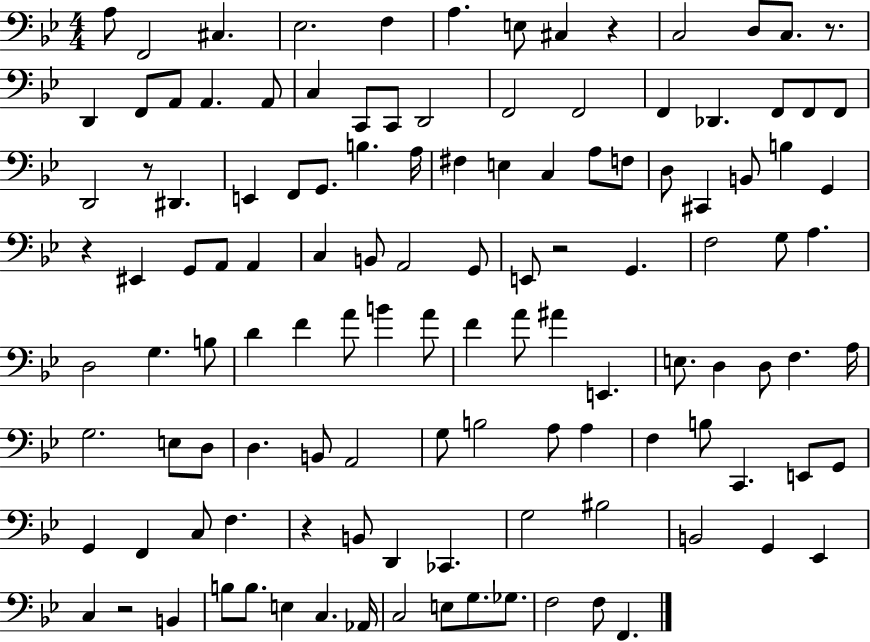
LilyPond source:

{
  \clef bass
  \numericTimeSignature
  \time 4/4
  \key bes \major
  a8 f,2 cis4. | ees2. f4 | a4. e8 cis4 r4 | c2 d8 c8. r8. | \break d,4 f,8 a,8 a,4. a,8 | c4 c,8 c,8 d,2 | f,2 f,2 | f,4 des,4. f,8 f,8 f,8 | \break d,2 r8 dis,4. | e,4 f,8 g,8. b4. a16 | fis4 e4 c4 a8 f8 | d8 cis,4 b,8 b4 g,4 | \break r4 eis,4 g,8 a,8 a,4 | c4 b,8 a,2 g,8 | e,8 r2 g,4. | f2 g8 a4. | \break d2 g4. b8 | d'4 f'4 a'8 b'4 a'8 | f'4 a'8 ais'4 e,4. | e8. d4 d8 f4. a16 | \break g2. e8 d8 | d4. b,8 a,2 | g8 b2 a8 a4 | f4 b8 c,4. e,8 g,8 | \break g,4 f,4 c8 f4. | r4 b,8 d,4 ces,4. | g2 bis2 | b,2 g,4 ees,4 | \break c4 r2 b,4 | b8 b8. e4 c4. aes,16 | c2 e8 g8. ges8. | f2 f8 f,4. | \break \bar "|."
}